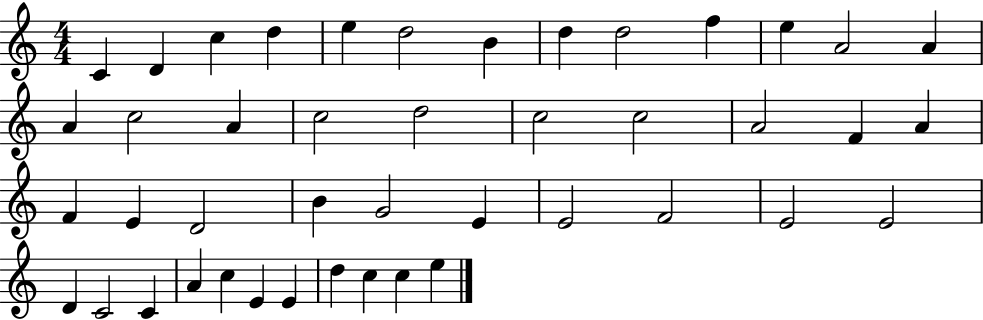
X:1
T:
M:4/4
L:1/8
K:C
C2 D2 c2 d2 | e2 d4 B2 | d2 d4 f2 | e2 A4 A2 |
A2 c4 A2 | c4 d4 | c4 c4 | A4 F2 A2 |
F2 E2 D4 | B2 G4 E2 | E4 F4 | E4 E4 |
D2 C4 C2 | A2 c2 E2 E2 | d2 c2 c2 e2 |]